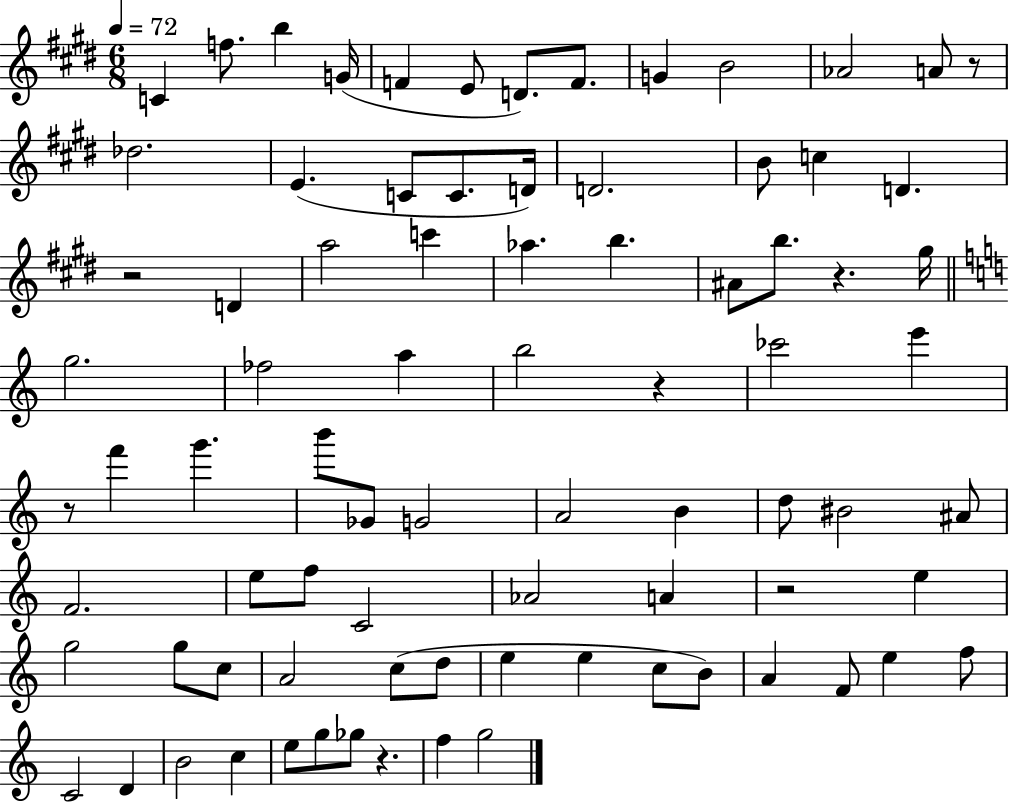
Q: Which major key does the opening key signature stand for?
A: E major